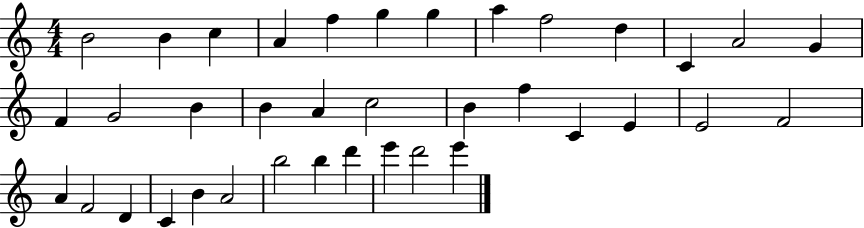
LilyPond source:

{
  \clef treble
  \numericTimeSignature
  \time 4/4
  \key c \major
  b'2 b'4 c''4 | a'4 f''4 g''4 g''4 | a''4 f''2 d''4 | c'4 a'2 g'4 | \break f'4 g'2 b'4 | b'4 a'4 c''2 | b'4 f''4 c'4 e'4 | e'2 f'2 | \break a'4 f'2 d'4 | c'4 b'4 a'2 | b''2 b''4 d'''4 | e'''4 d'''2 e'''4 | \break \bar "|."
}